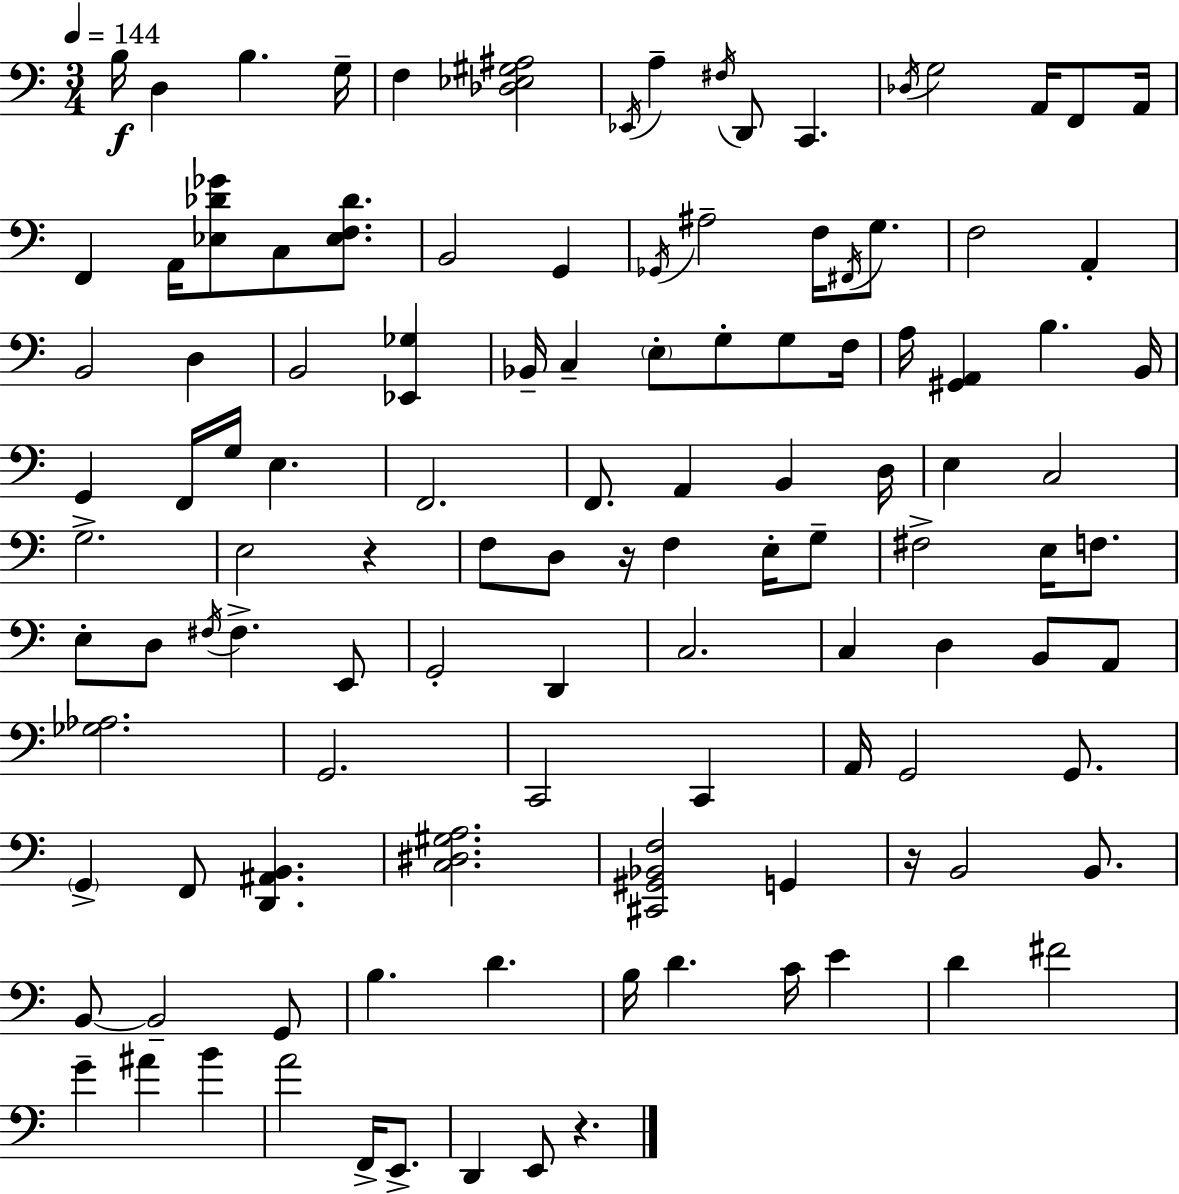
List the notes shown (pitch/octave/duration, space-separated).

B3/s D3/q B3/q. G3/s F3/q [Db3,Eb3,G#3,A#3]/h {Eb2/s} A3/q {F#3/s} D2/e C2/q. {Db3/s} G3/h A2/s F2/e A2/s F2/q A2/s [Eb3,Db4,Gb4]/e C3/e [Eb3,F3,Db4]/e. B2/h G2/q {Gb2/s} A#3/h F3/s {F#2/s} G3/e. F3/h A2/q B2/h D3/q B2/h [Eb2,Gb3]/q Bb2/s C3/q E3/e G3/e G3/e F3/s A3/s [G#2,A2]/q B3/q. B2/s G2/q F2/s G3/s E3/q. F2/h. F2/e. A2/q B2/q D3/s E3/q C3/h G3/h. E3/h R/q F3/e D3/e R/s F3/q E3/s G3/e F#3/h E3/s F3/e. E3/e D3/e {F#3/s} F#3/q. E2/e G2/h D2/q C3/h. C3/q D3/q B2/e A2/e [Gb3,Ab3]/h. G2/h. C2/h C2/q A2/s G2/h G2/e. G2/q F2/e [D2,A#2,B2]/q. [C3,D#3,G#3,A3]/h. [C#2,G#2,Bb2,F3]/h G2/q R/s B2/h B2/e. B2/e B2/h G2/e B3/q. D4/q. B3/s D4/q. C4/s E4/q D4/q F#4/h G4/q A#4/q B4/q A4/h F2/s E2/e. D2/q E2/e R/q.